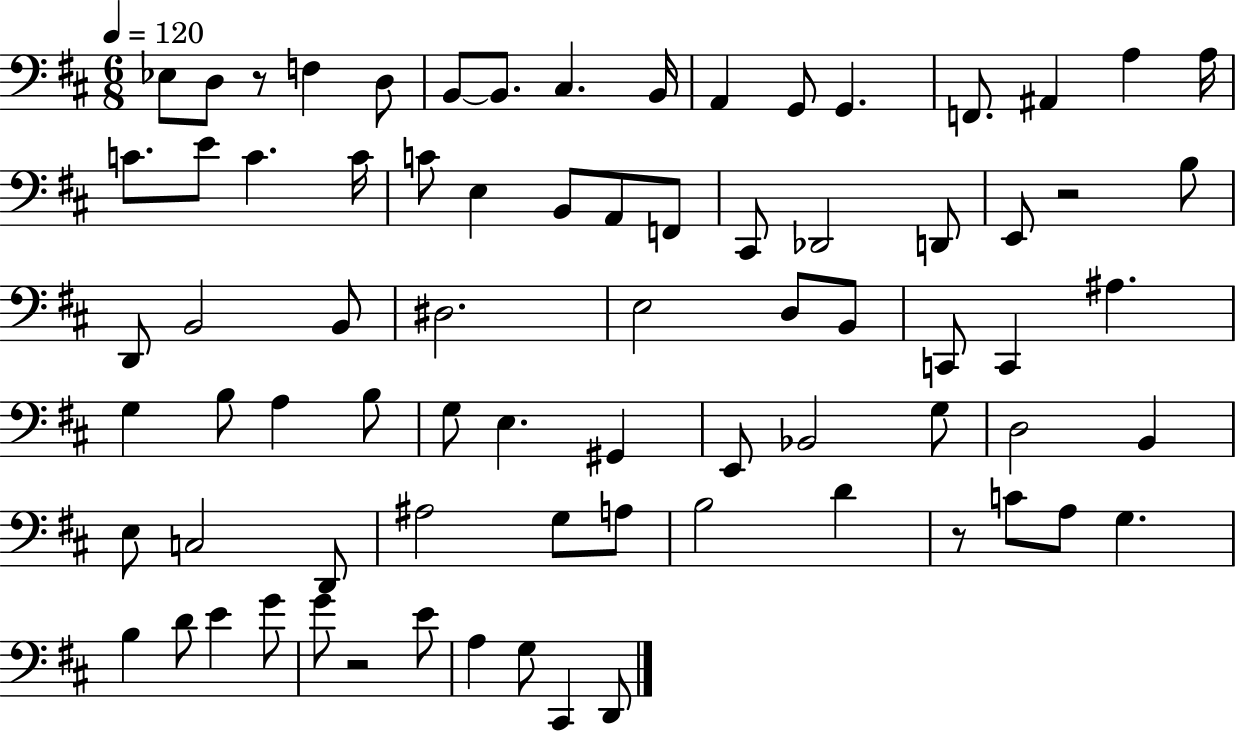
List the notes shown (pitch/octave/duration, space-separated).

Eb3/e D3/e R/e F3/q D3/e B2/e B2/e. C#3/q. B2/s A2/q G2/e G2/q. F2/e. A#2/q A3/q A3/s C4/e. E4/e C4/q. C4/s C4/e E3/q B2/e A2/e F2/e C#2/e Db2/h D2/e E2/e R/h B3/e D2/e B2/h B2/e D#3/h. E3/h D3/e B2/e C2/e C2/q A#3/q. G3/q B3/e A3/q B3/e G3/e E3/q. G#2/q E2/e Bb2/h G3/e D3/h B2/q E3/e C3/h D2/e A#3/h G3/e A3/e B3/h D4/q R/e C4/e A3/e G3/q. B3/q D4/e E4/q G4/e G4/e R/h E4/e A3/q G3/e C#2/q D2/e